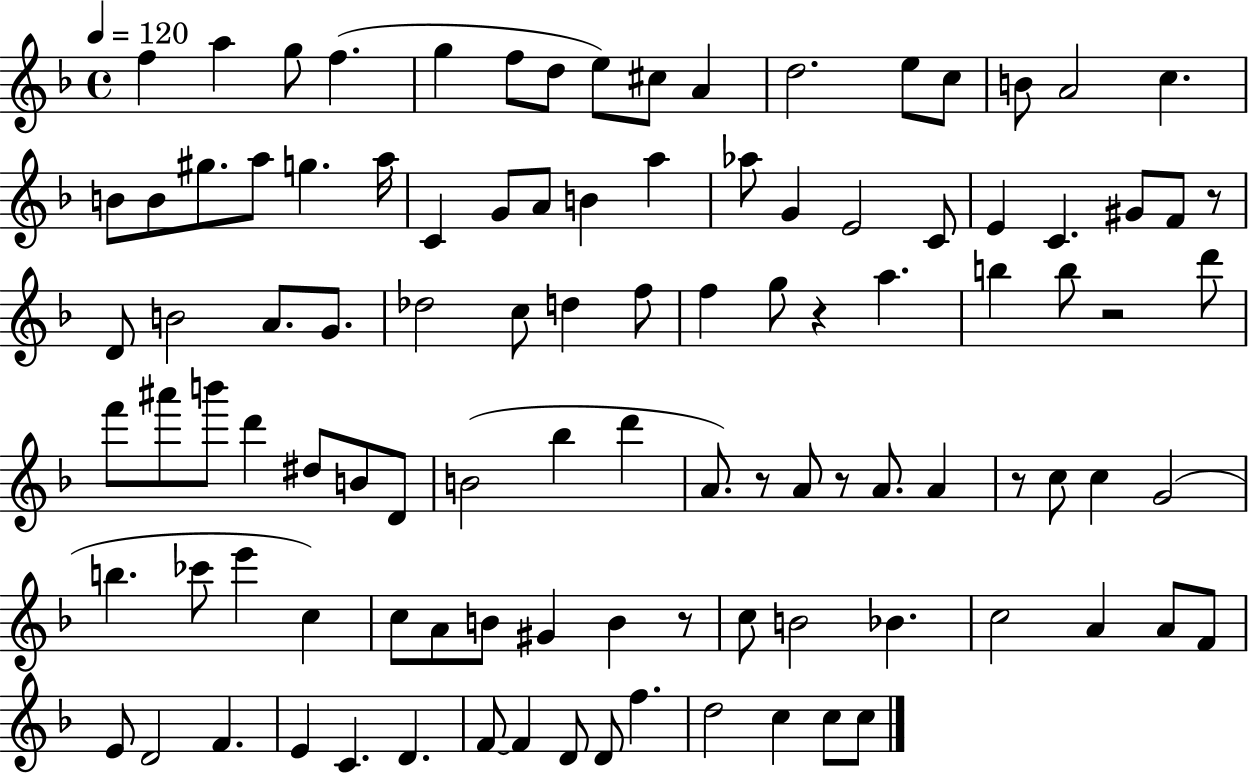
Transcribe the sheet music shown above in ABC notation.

X:1
T:
M:C
L:1/8
Q:1/4=120
K:F
f2 a2 g (f3 | g2 f d e) ^c A2 | d6 e c | =B A4 c3 |
=B =B ^g3/2 a =g3 a/2 | C2 G A =B2 a2 | _a G2 E4 C | E2 C3 ^G F z |
D =B4 A3/2 G3/2 | _d4 c =d2 f | f2 g z2 a3 | =b2 =b z4 d' |
f' ^a' =b' d'2 ^d =B =D | (=B4 _b2 d'2 | A3/2) z A z A3/2 A2 | z c c2 (G4 |
=b3 _c' e'2 =c2) | c A =B ^G2 =B2 z | c =B4 _B3 | c4 A2 A F |
E D4 F3 | E2 C3 D3 | F- F2 D D f3 | d4 c2 c c |]